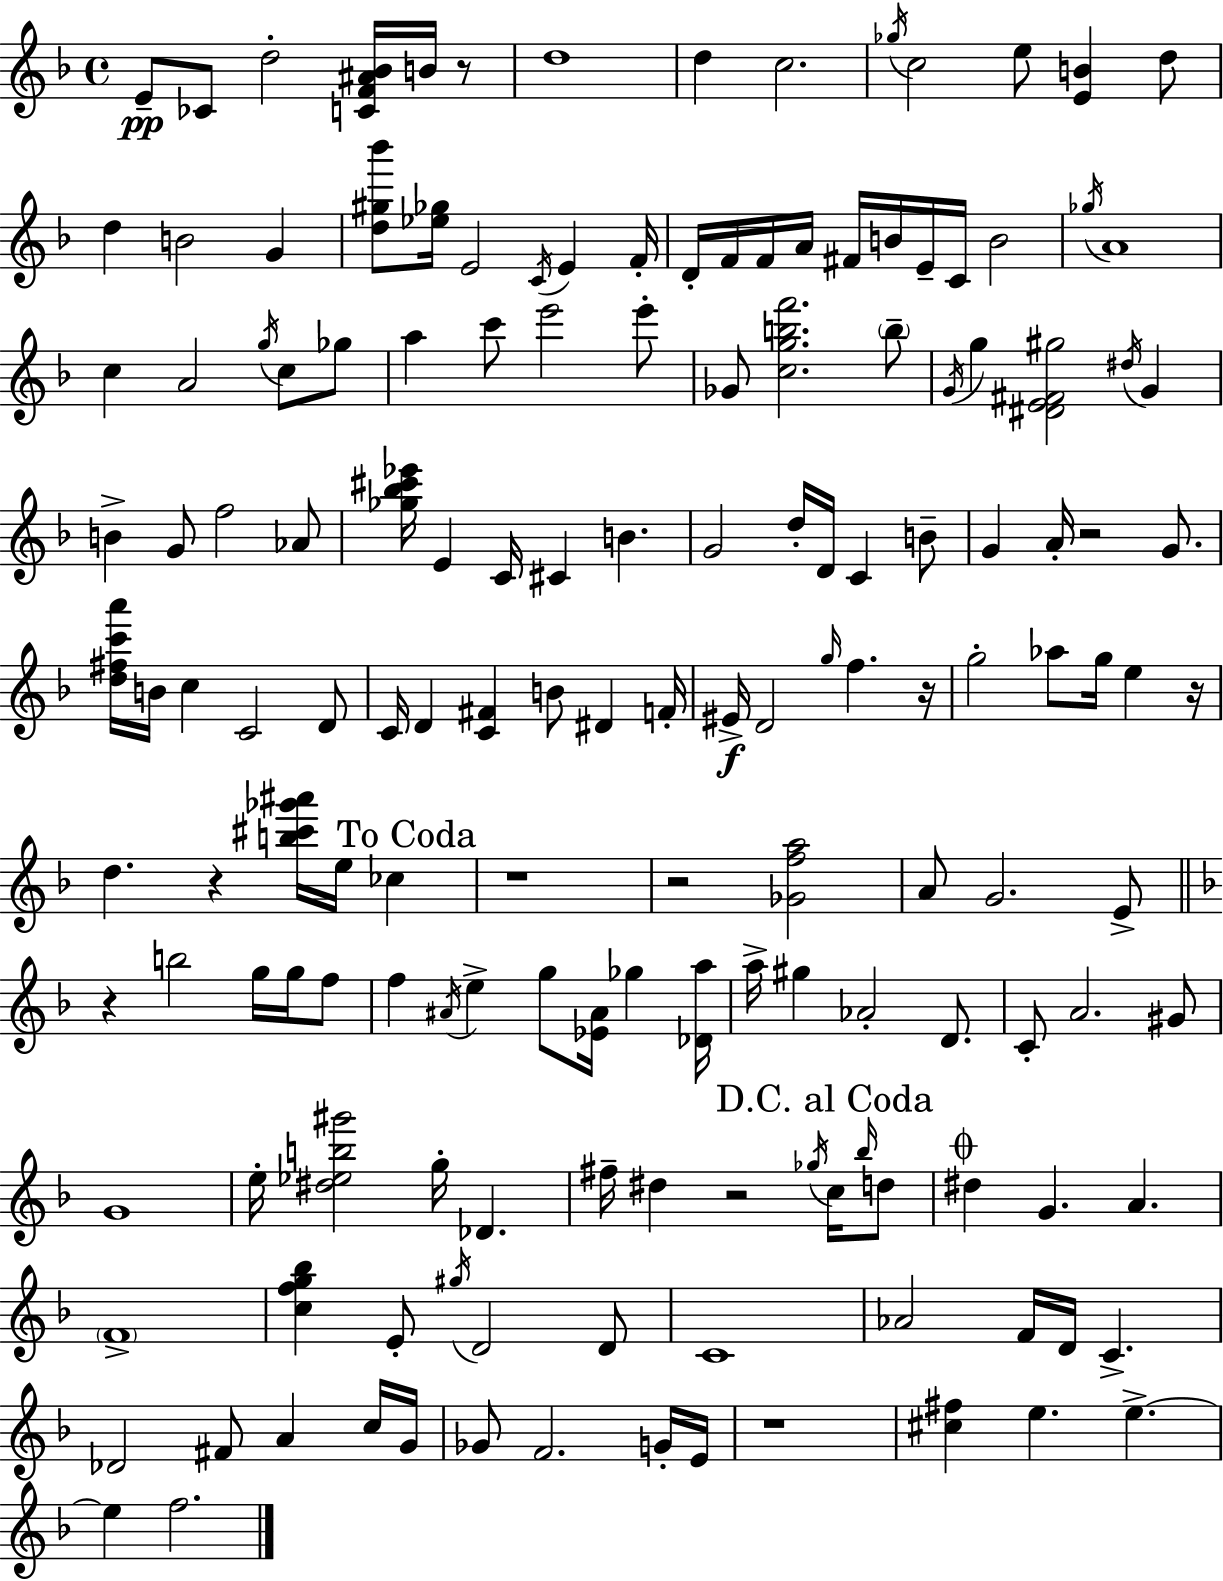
E4/e Cb4/e D5/h [C4,F4,A#4,Bb4]/s B4/s R/e D5/w D5/q C5/h. {Gb5/s} C5/h E5/e [E4,B4]/q D5/e D5/q B4/h G4/q [D5,G#5,Bb6]/e [Eb5,Gb5]/s E4/h {C4/s} E4/q F4/s D4/s F4/s F4/s A4/s F#4/s B4/s E4/s C4/s B4/h {Gb5/s} A4/w C5/q A4/h {G5/s} C5/e Gb5/e A5/q C6/e E6/h E6/e Gb4/e [C5,G5,B5,F6]/h. B5/e {G4/s} G5/q [D#4,E4,F#4,G#5]/h {D#5/s} G4/q B4/q G4/e F5/h Ab4/e [Gb5,Bb5,C#6,Eb6]/s E4/q C4/s C#4/q B4/q. G4/h D5/s D4/s C4/q B4/e G4/q A4/s R/h G4/e. [D5,F#5,C6,A6]/s B4/s C5/q C4/h D4/e C4/s D4/q [C4,F#4]/q B4/e D#4/q F4/s E#4/s D4/h {G5/s} F5/q. R/s G5/h Ab5/e G5/s E5/q R/s D5/q. R/q [B5,C#6,Gb6,A#6]/s E5/s Cb5/q R/w R/h [Gb4,F5,A5]/h A4/e G4/h. E4/e R/q B5/h G5/s G5/s F5/e F5/q {A#4/s} E5/q G5/e [Eb4,A#4]/s Gb5/q [Db4,A5]/s A5/s G#5/q Ab4/h D4/e. C4/e A4/h. G#4/e G4/w E5/s [D#5,Eb5,B5,G#6]/h G5/s Db4/q. F#5/s D#5/q R/h {Gb5/s} C5/s {Bb5/s} D5/e D#5/q G4/q. A4/q. F4/w [C5,F5,G5,Bb5]/q E4/e {G#5/s} D4/h D4/e C4/w Ab4/h F4/s D4/s C4/q. Db4/h F#4/e A4/q C5/s G4/s Gb4/e F4/h. G4/s E4/s R/w [C#5,F#5]/q E5/q. E5/q. E5/q F5/h.